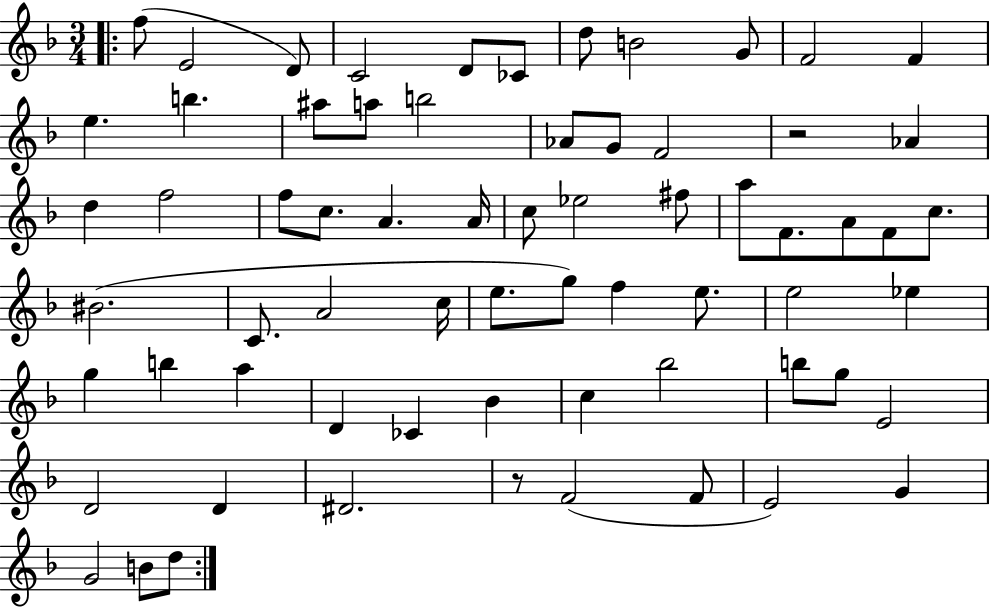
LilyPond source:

{
  \clef treble
  \numericTimeSignature
  \time 3/4
  \key f \major
  \repeat volta 2 { \bar ".|:" f''8( e'2 d'8) | c'2 d'8 ces'8 | d''8 b'2 g'8 | f'2 f'4 | \break e''4. b''4. | ais''8 a''8 b''2 | aes'8 g'8 f'2 | r2 aes'4 | \break d''4 f''2 | f''8 c''8. a'4. a'16 | c''8 ees''2 fis''8 | a''8 f'8. a'8 f'8 c''8. | \break bis'2.( | c'8. a'2 c''16 | e''8. g''8) f''4 e''8. | e''2 ees''4 | \break g''4 b''4 a''4 | d'4 ces'4 bes'4 | c''4 bes''2 | b''8 g''8 e'2 | \break d'2 d'4 | dis'2. | r8 f'2( f'8 | e'2) g'4 | \break g'2 b'8 d''8 | }
}